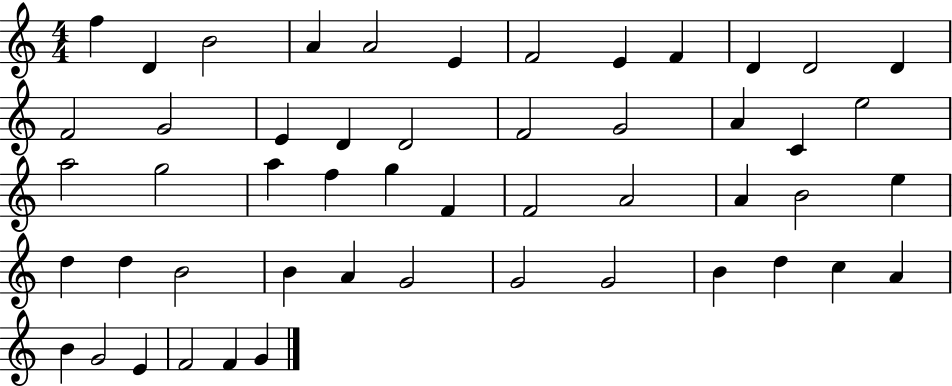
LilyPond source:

{
  \clef treble
  \numericTimeSignature
  \time 4/4
  \key c \major
  f''4 d'4 b'2 | a'4 a'2 e'4 | f'2 e'4 f'4 | d'4 d'2 d'4 | \break f'2 g'2 | e'4 d'4 d'2 | f'2 g'2 | a'4 c'4 e''2 | \break a''2 g''2 | a''4 f''4 g''4 f'4 | f'2 a'2 | a'4 b'2 e''4 | \break d''4 d''4 b'2 | b'4 a'4 g'2 | g'2 g'2 | b'4 d''4 c''4 a'4 | \break b'4 g'2 e'4 | f'2 f'4 g'4 | \bar "|."
}